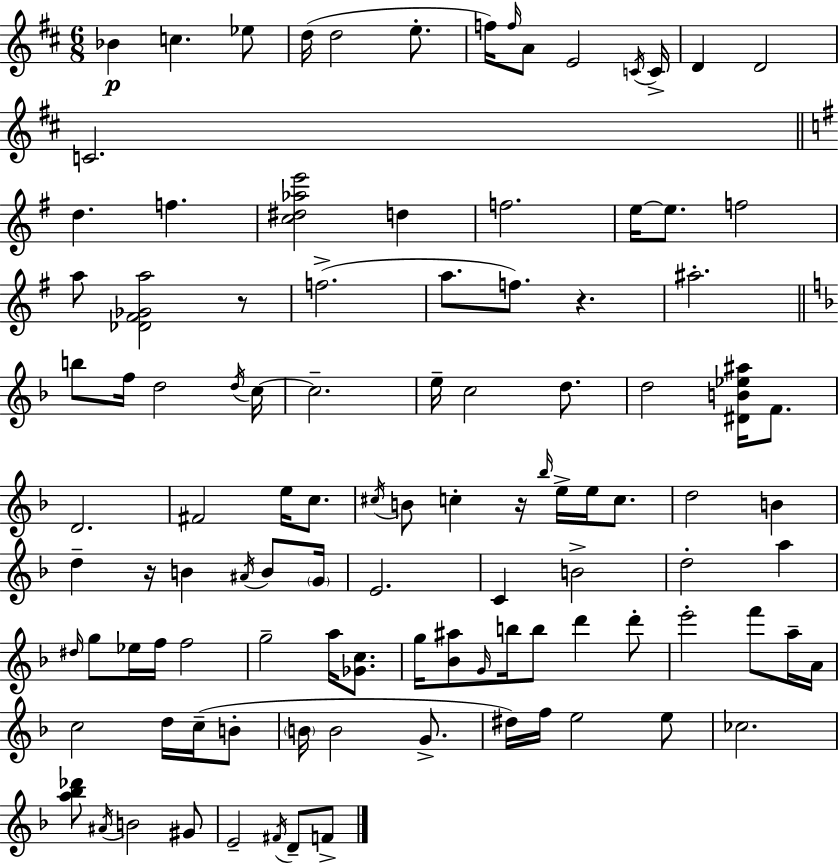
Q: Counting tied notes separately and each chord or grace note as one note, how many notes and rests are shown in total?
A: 107